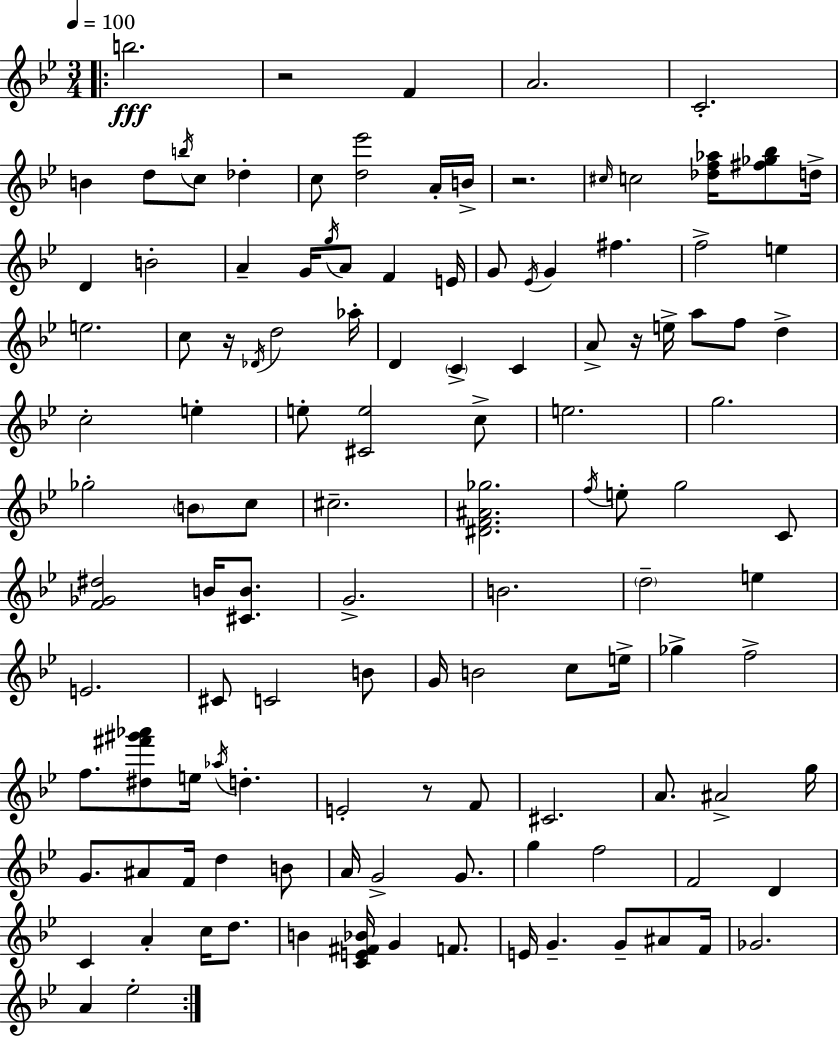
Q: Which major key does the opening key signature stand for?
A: Bb major